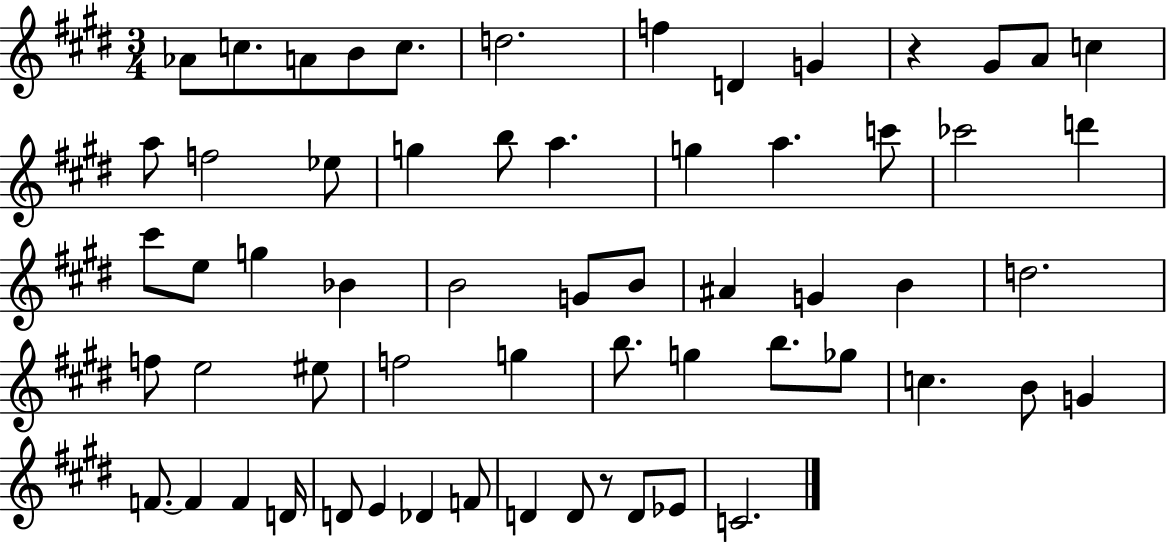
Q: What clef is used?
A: treble